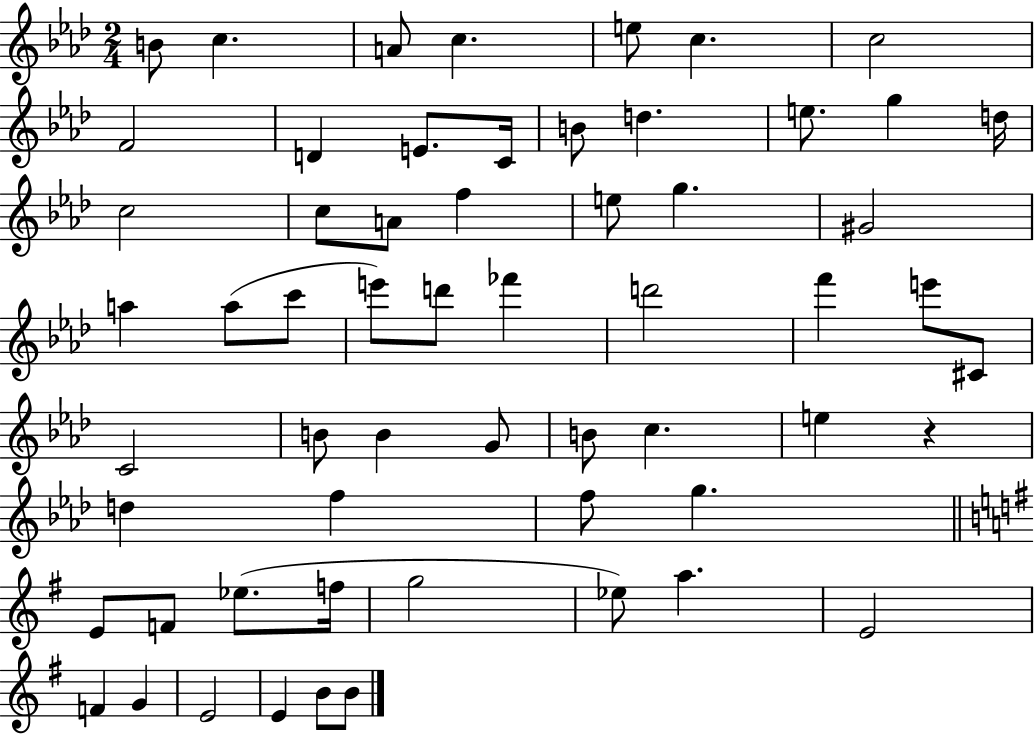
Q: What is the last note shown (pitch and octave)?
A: B4